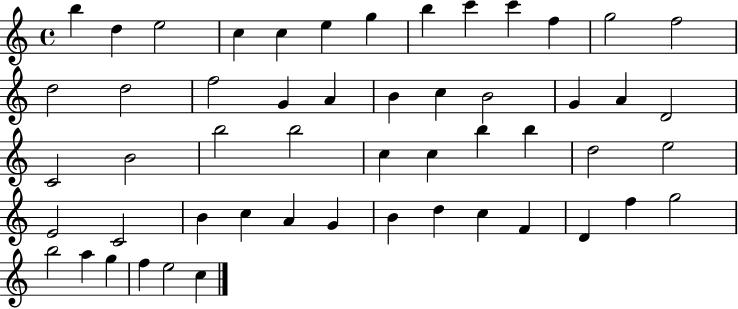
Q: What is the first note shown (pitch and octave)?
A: B5